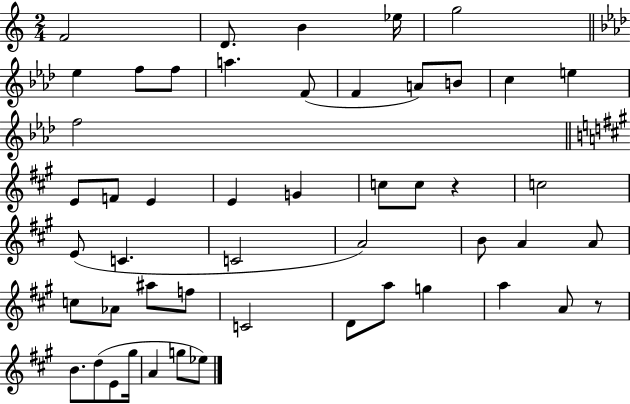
F4/h D4/e. B4/q Eb5/s G5/h Eb5/q F5/e F5/e A5/q. F4/e F4/q A4/e B4/e C5/q E5/q F5/h E4/e F4/e E4/q E4/q G4/q C5/e C5/e R/q C5/h E4/e C4/q. C4/h A4/h B4/e A4/q A4/e C5/e Ab4/e A#5/e F5/e C4/h D4/e A5/e G5/q A5/q A4/e R/e B4/e. D5/e E4/e G#5/s A4/q G5/e Eb5/e